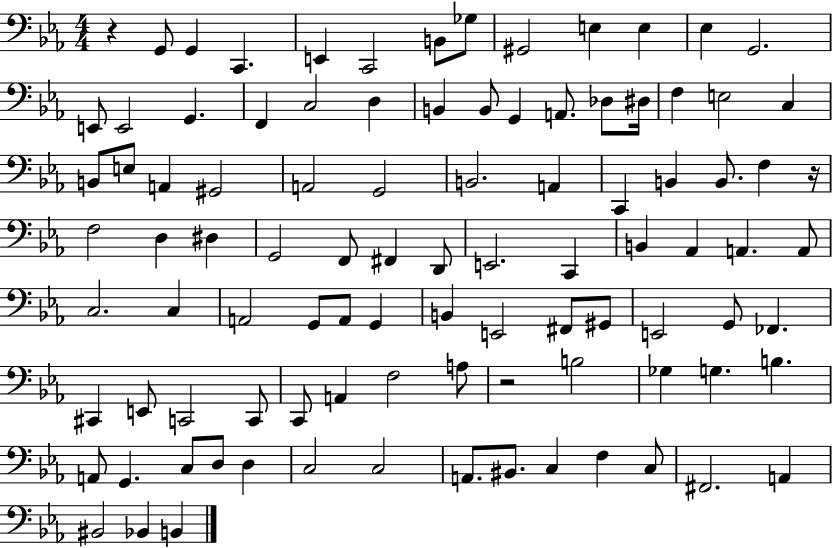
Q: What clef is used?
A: bass